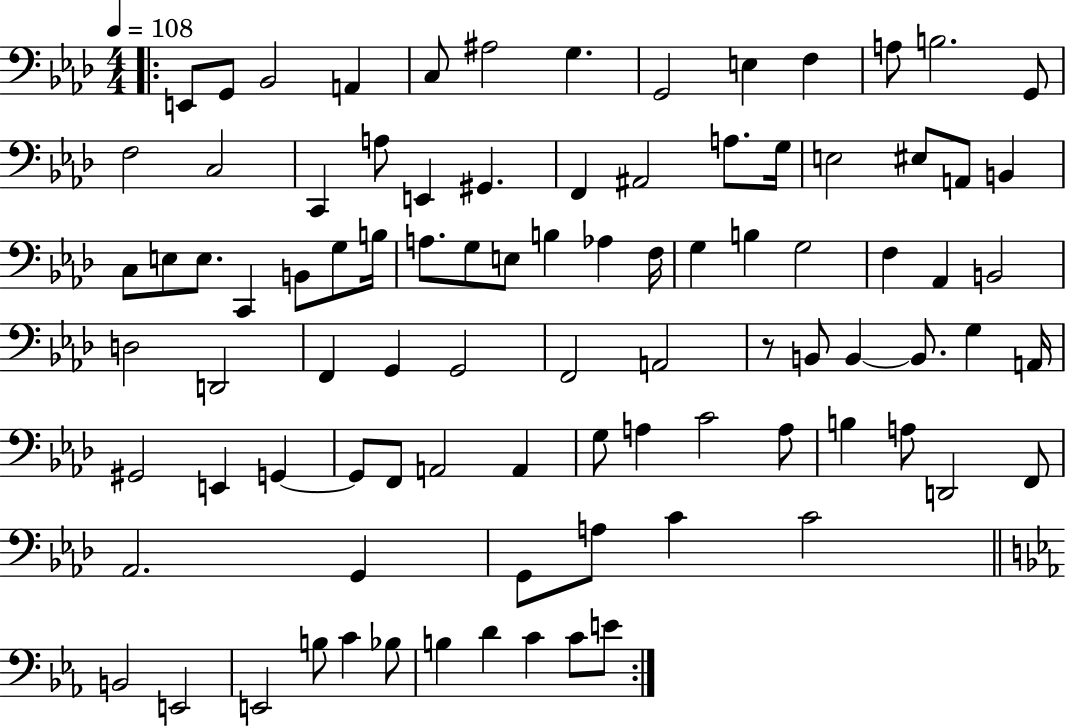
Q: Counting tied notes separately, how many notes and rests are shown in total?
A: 91